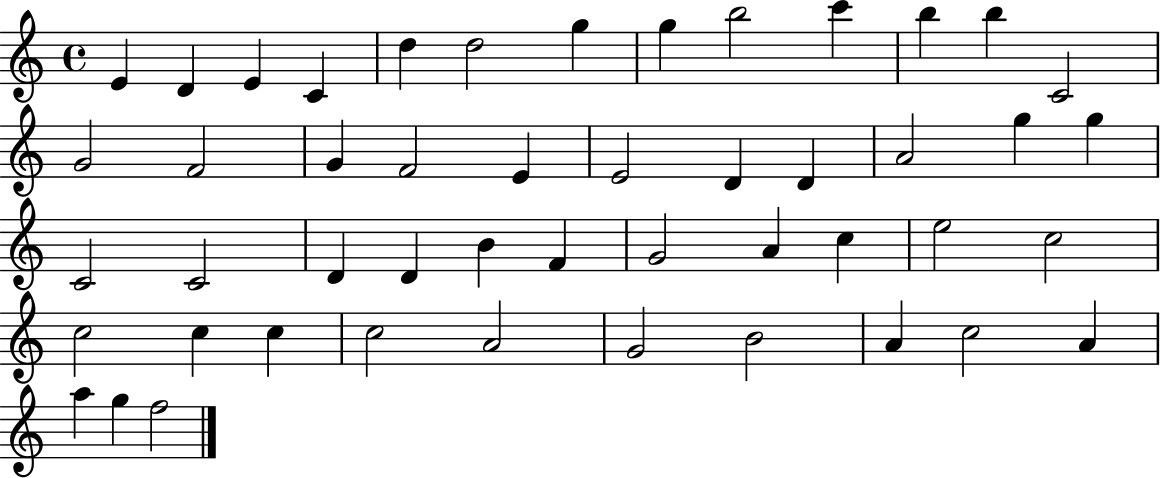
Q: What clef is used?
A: treble